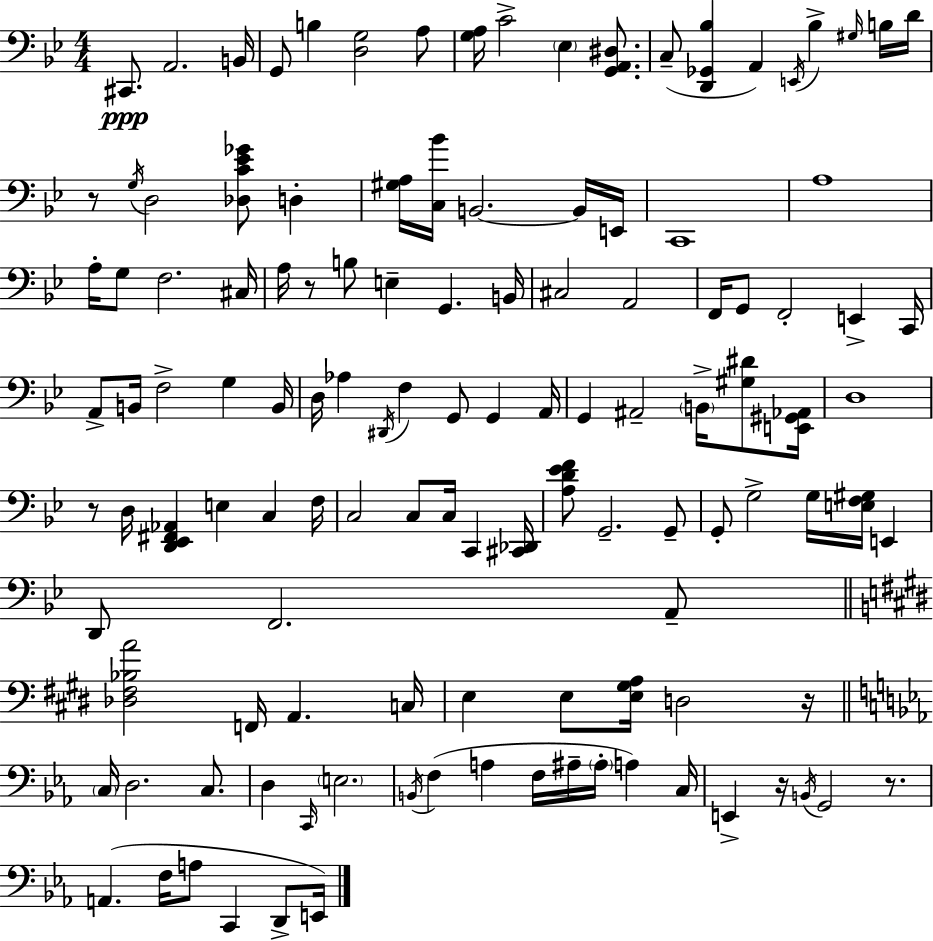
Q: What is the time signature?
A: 4/4